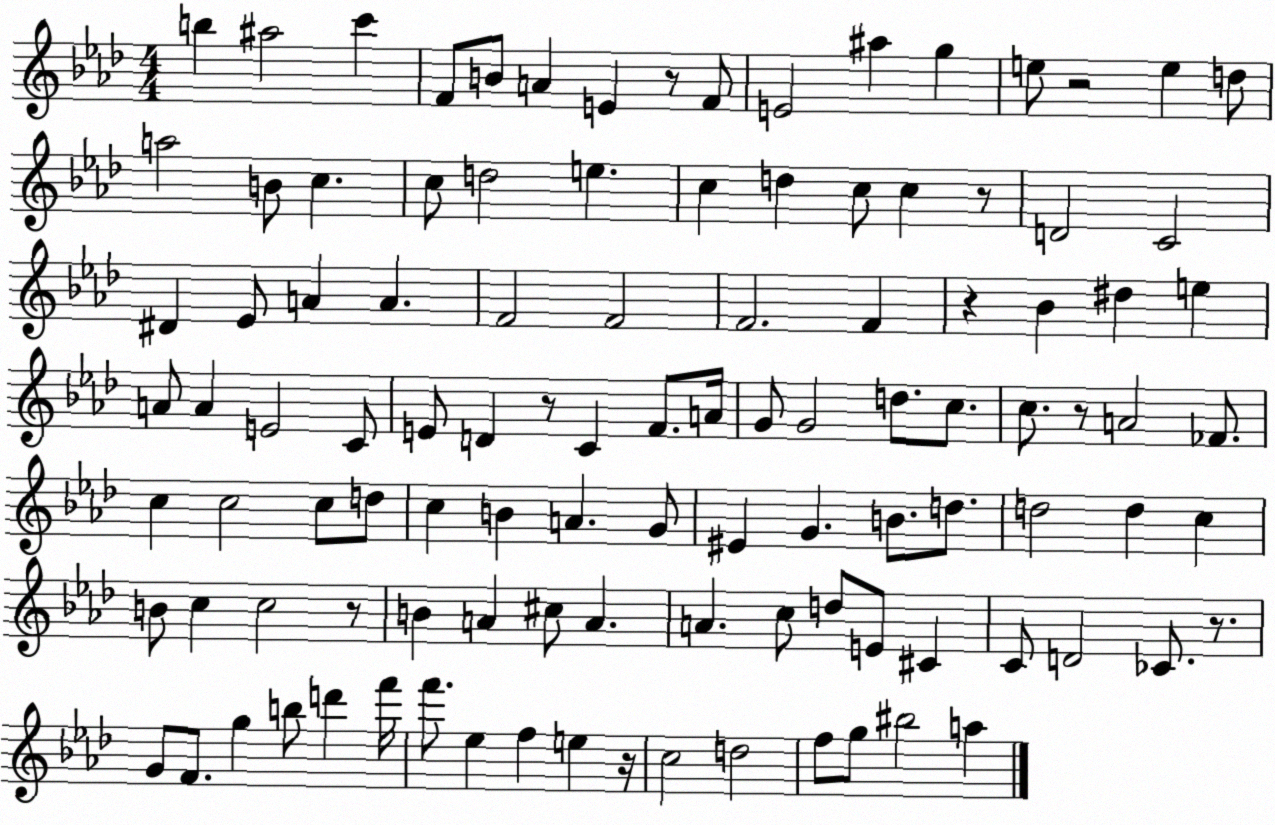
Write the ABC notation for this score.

X:1
T:
M:4/4
L:1/8
K:Ab
=b2 ^a4 c'2 | F =B =A2 =E2 z F | =E4 ^a2 g2 | =e z4 =e2 =d |
=a4 =B c3 | c =d4 =e3 | c2 =d2 c c2 z | =D4 C4 |
^D2 E =A2 =A3 | F4 F4 | F6 F2 | z2 B2 ^d2 =e2 |
=A =A2 =E4 C | =E =D2 z C2 F3/2 =A/2 | G G4 =d3/2 c3/2 | c3/2 z =A4 _F3/2 |
c2 c4 c =d | c2 =B2 =A3 G | ^E2 G3 =B3/2 =d3/2 | =d4 =d2 c2 |
=B c2 c4 z | =B2 =A2 ^c =A3 | =A3 c =d =E ^C2 | C =D4 _C3/2 z3/2 |
G F3/2 g2 =b =d'2 f'/2 | f'3/2 e2 f2 =e2 z/2 | c4 =d4 | f g ^b4 =a2 |]